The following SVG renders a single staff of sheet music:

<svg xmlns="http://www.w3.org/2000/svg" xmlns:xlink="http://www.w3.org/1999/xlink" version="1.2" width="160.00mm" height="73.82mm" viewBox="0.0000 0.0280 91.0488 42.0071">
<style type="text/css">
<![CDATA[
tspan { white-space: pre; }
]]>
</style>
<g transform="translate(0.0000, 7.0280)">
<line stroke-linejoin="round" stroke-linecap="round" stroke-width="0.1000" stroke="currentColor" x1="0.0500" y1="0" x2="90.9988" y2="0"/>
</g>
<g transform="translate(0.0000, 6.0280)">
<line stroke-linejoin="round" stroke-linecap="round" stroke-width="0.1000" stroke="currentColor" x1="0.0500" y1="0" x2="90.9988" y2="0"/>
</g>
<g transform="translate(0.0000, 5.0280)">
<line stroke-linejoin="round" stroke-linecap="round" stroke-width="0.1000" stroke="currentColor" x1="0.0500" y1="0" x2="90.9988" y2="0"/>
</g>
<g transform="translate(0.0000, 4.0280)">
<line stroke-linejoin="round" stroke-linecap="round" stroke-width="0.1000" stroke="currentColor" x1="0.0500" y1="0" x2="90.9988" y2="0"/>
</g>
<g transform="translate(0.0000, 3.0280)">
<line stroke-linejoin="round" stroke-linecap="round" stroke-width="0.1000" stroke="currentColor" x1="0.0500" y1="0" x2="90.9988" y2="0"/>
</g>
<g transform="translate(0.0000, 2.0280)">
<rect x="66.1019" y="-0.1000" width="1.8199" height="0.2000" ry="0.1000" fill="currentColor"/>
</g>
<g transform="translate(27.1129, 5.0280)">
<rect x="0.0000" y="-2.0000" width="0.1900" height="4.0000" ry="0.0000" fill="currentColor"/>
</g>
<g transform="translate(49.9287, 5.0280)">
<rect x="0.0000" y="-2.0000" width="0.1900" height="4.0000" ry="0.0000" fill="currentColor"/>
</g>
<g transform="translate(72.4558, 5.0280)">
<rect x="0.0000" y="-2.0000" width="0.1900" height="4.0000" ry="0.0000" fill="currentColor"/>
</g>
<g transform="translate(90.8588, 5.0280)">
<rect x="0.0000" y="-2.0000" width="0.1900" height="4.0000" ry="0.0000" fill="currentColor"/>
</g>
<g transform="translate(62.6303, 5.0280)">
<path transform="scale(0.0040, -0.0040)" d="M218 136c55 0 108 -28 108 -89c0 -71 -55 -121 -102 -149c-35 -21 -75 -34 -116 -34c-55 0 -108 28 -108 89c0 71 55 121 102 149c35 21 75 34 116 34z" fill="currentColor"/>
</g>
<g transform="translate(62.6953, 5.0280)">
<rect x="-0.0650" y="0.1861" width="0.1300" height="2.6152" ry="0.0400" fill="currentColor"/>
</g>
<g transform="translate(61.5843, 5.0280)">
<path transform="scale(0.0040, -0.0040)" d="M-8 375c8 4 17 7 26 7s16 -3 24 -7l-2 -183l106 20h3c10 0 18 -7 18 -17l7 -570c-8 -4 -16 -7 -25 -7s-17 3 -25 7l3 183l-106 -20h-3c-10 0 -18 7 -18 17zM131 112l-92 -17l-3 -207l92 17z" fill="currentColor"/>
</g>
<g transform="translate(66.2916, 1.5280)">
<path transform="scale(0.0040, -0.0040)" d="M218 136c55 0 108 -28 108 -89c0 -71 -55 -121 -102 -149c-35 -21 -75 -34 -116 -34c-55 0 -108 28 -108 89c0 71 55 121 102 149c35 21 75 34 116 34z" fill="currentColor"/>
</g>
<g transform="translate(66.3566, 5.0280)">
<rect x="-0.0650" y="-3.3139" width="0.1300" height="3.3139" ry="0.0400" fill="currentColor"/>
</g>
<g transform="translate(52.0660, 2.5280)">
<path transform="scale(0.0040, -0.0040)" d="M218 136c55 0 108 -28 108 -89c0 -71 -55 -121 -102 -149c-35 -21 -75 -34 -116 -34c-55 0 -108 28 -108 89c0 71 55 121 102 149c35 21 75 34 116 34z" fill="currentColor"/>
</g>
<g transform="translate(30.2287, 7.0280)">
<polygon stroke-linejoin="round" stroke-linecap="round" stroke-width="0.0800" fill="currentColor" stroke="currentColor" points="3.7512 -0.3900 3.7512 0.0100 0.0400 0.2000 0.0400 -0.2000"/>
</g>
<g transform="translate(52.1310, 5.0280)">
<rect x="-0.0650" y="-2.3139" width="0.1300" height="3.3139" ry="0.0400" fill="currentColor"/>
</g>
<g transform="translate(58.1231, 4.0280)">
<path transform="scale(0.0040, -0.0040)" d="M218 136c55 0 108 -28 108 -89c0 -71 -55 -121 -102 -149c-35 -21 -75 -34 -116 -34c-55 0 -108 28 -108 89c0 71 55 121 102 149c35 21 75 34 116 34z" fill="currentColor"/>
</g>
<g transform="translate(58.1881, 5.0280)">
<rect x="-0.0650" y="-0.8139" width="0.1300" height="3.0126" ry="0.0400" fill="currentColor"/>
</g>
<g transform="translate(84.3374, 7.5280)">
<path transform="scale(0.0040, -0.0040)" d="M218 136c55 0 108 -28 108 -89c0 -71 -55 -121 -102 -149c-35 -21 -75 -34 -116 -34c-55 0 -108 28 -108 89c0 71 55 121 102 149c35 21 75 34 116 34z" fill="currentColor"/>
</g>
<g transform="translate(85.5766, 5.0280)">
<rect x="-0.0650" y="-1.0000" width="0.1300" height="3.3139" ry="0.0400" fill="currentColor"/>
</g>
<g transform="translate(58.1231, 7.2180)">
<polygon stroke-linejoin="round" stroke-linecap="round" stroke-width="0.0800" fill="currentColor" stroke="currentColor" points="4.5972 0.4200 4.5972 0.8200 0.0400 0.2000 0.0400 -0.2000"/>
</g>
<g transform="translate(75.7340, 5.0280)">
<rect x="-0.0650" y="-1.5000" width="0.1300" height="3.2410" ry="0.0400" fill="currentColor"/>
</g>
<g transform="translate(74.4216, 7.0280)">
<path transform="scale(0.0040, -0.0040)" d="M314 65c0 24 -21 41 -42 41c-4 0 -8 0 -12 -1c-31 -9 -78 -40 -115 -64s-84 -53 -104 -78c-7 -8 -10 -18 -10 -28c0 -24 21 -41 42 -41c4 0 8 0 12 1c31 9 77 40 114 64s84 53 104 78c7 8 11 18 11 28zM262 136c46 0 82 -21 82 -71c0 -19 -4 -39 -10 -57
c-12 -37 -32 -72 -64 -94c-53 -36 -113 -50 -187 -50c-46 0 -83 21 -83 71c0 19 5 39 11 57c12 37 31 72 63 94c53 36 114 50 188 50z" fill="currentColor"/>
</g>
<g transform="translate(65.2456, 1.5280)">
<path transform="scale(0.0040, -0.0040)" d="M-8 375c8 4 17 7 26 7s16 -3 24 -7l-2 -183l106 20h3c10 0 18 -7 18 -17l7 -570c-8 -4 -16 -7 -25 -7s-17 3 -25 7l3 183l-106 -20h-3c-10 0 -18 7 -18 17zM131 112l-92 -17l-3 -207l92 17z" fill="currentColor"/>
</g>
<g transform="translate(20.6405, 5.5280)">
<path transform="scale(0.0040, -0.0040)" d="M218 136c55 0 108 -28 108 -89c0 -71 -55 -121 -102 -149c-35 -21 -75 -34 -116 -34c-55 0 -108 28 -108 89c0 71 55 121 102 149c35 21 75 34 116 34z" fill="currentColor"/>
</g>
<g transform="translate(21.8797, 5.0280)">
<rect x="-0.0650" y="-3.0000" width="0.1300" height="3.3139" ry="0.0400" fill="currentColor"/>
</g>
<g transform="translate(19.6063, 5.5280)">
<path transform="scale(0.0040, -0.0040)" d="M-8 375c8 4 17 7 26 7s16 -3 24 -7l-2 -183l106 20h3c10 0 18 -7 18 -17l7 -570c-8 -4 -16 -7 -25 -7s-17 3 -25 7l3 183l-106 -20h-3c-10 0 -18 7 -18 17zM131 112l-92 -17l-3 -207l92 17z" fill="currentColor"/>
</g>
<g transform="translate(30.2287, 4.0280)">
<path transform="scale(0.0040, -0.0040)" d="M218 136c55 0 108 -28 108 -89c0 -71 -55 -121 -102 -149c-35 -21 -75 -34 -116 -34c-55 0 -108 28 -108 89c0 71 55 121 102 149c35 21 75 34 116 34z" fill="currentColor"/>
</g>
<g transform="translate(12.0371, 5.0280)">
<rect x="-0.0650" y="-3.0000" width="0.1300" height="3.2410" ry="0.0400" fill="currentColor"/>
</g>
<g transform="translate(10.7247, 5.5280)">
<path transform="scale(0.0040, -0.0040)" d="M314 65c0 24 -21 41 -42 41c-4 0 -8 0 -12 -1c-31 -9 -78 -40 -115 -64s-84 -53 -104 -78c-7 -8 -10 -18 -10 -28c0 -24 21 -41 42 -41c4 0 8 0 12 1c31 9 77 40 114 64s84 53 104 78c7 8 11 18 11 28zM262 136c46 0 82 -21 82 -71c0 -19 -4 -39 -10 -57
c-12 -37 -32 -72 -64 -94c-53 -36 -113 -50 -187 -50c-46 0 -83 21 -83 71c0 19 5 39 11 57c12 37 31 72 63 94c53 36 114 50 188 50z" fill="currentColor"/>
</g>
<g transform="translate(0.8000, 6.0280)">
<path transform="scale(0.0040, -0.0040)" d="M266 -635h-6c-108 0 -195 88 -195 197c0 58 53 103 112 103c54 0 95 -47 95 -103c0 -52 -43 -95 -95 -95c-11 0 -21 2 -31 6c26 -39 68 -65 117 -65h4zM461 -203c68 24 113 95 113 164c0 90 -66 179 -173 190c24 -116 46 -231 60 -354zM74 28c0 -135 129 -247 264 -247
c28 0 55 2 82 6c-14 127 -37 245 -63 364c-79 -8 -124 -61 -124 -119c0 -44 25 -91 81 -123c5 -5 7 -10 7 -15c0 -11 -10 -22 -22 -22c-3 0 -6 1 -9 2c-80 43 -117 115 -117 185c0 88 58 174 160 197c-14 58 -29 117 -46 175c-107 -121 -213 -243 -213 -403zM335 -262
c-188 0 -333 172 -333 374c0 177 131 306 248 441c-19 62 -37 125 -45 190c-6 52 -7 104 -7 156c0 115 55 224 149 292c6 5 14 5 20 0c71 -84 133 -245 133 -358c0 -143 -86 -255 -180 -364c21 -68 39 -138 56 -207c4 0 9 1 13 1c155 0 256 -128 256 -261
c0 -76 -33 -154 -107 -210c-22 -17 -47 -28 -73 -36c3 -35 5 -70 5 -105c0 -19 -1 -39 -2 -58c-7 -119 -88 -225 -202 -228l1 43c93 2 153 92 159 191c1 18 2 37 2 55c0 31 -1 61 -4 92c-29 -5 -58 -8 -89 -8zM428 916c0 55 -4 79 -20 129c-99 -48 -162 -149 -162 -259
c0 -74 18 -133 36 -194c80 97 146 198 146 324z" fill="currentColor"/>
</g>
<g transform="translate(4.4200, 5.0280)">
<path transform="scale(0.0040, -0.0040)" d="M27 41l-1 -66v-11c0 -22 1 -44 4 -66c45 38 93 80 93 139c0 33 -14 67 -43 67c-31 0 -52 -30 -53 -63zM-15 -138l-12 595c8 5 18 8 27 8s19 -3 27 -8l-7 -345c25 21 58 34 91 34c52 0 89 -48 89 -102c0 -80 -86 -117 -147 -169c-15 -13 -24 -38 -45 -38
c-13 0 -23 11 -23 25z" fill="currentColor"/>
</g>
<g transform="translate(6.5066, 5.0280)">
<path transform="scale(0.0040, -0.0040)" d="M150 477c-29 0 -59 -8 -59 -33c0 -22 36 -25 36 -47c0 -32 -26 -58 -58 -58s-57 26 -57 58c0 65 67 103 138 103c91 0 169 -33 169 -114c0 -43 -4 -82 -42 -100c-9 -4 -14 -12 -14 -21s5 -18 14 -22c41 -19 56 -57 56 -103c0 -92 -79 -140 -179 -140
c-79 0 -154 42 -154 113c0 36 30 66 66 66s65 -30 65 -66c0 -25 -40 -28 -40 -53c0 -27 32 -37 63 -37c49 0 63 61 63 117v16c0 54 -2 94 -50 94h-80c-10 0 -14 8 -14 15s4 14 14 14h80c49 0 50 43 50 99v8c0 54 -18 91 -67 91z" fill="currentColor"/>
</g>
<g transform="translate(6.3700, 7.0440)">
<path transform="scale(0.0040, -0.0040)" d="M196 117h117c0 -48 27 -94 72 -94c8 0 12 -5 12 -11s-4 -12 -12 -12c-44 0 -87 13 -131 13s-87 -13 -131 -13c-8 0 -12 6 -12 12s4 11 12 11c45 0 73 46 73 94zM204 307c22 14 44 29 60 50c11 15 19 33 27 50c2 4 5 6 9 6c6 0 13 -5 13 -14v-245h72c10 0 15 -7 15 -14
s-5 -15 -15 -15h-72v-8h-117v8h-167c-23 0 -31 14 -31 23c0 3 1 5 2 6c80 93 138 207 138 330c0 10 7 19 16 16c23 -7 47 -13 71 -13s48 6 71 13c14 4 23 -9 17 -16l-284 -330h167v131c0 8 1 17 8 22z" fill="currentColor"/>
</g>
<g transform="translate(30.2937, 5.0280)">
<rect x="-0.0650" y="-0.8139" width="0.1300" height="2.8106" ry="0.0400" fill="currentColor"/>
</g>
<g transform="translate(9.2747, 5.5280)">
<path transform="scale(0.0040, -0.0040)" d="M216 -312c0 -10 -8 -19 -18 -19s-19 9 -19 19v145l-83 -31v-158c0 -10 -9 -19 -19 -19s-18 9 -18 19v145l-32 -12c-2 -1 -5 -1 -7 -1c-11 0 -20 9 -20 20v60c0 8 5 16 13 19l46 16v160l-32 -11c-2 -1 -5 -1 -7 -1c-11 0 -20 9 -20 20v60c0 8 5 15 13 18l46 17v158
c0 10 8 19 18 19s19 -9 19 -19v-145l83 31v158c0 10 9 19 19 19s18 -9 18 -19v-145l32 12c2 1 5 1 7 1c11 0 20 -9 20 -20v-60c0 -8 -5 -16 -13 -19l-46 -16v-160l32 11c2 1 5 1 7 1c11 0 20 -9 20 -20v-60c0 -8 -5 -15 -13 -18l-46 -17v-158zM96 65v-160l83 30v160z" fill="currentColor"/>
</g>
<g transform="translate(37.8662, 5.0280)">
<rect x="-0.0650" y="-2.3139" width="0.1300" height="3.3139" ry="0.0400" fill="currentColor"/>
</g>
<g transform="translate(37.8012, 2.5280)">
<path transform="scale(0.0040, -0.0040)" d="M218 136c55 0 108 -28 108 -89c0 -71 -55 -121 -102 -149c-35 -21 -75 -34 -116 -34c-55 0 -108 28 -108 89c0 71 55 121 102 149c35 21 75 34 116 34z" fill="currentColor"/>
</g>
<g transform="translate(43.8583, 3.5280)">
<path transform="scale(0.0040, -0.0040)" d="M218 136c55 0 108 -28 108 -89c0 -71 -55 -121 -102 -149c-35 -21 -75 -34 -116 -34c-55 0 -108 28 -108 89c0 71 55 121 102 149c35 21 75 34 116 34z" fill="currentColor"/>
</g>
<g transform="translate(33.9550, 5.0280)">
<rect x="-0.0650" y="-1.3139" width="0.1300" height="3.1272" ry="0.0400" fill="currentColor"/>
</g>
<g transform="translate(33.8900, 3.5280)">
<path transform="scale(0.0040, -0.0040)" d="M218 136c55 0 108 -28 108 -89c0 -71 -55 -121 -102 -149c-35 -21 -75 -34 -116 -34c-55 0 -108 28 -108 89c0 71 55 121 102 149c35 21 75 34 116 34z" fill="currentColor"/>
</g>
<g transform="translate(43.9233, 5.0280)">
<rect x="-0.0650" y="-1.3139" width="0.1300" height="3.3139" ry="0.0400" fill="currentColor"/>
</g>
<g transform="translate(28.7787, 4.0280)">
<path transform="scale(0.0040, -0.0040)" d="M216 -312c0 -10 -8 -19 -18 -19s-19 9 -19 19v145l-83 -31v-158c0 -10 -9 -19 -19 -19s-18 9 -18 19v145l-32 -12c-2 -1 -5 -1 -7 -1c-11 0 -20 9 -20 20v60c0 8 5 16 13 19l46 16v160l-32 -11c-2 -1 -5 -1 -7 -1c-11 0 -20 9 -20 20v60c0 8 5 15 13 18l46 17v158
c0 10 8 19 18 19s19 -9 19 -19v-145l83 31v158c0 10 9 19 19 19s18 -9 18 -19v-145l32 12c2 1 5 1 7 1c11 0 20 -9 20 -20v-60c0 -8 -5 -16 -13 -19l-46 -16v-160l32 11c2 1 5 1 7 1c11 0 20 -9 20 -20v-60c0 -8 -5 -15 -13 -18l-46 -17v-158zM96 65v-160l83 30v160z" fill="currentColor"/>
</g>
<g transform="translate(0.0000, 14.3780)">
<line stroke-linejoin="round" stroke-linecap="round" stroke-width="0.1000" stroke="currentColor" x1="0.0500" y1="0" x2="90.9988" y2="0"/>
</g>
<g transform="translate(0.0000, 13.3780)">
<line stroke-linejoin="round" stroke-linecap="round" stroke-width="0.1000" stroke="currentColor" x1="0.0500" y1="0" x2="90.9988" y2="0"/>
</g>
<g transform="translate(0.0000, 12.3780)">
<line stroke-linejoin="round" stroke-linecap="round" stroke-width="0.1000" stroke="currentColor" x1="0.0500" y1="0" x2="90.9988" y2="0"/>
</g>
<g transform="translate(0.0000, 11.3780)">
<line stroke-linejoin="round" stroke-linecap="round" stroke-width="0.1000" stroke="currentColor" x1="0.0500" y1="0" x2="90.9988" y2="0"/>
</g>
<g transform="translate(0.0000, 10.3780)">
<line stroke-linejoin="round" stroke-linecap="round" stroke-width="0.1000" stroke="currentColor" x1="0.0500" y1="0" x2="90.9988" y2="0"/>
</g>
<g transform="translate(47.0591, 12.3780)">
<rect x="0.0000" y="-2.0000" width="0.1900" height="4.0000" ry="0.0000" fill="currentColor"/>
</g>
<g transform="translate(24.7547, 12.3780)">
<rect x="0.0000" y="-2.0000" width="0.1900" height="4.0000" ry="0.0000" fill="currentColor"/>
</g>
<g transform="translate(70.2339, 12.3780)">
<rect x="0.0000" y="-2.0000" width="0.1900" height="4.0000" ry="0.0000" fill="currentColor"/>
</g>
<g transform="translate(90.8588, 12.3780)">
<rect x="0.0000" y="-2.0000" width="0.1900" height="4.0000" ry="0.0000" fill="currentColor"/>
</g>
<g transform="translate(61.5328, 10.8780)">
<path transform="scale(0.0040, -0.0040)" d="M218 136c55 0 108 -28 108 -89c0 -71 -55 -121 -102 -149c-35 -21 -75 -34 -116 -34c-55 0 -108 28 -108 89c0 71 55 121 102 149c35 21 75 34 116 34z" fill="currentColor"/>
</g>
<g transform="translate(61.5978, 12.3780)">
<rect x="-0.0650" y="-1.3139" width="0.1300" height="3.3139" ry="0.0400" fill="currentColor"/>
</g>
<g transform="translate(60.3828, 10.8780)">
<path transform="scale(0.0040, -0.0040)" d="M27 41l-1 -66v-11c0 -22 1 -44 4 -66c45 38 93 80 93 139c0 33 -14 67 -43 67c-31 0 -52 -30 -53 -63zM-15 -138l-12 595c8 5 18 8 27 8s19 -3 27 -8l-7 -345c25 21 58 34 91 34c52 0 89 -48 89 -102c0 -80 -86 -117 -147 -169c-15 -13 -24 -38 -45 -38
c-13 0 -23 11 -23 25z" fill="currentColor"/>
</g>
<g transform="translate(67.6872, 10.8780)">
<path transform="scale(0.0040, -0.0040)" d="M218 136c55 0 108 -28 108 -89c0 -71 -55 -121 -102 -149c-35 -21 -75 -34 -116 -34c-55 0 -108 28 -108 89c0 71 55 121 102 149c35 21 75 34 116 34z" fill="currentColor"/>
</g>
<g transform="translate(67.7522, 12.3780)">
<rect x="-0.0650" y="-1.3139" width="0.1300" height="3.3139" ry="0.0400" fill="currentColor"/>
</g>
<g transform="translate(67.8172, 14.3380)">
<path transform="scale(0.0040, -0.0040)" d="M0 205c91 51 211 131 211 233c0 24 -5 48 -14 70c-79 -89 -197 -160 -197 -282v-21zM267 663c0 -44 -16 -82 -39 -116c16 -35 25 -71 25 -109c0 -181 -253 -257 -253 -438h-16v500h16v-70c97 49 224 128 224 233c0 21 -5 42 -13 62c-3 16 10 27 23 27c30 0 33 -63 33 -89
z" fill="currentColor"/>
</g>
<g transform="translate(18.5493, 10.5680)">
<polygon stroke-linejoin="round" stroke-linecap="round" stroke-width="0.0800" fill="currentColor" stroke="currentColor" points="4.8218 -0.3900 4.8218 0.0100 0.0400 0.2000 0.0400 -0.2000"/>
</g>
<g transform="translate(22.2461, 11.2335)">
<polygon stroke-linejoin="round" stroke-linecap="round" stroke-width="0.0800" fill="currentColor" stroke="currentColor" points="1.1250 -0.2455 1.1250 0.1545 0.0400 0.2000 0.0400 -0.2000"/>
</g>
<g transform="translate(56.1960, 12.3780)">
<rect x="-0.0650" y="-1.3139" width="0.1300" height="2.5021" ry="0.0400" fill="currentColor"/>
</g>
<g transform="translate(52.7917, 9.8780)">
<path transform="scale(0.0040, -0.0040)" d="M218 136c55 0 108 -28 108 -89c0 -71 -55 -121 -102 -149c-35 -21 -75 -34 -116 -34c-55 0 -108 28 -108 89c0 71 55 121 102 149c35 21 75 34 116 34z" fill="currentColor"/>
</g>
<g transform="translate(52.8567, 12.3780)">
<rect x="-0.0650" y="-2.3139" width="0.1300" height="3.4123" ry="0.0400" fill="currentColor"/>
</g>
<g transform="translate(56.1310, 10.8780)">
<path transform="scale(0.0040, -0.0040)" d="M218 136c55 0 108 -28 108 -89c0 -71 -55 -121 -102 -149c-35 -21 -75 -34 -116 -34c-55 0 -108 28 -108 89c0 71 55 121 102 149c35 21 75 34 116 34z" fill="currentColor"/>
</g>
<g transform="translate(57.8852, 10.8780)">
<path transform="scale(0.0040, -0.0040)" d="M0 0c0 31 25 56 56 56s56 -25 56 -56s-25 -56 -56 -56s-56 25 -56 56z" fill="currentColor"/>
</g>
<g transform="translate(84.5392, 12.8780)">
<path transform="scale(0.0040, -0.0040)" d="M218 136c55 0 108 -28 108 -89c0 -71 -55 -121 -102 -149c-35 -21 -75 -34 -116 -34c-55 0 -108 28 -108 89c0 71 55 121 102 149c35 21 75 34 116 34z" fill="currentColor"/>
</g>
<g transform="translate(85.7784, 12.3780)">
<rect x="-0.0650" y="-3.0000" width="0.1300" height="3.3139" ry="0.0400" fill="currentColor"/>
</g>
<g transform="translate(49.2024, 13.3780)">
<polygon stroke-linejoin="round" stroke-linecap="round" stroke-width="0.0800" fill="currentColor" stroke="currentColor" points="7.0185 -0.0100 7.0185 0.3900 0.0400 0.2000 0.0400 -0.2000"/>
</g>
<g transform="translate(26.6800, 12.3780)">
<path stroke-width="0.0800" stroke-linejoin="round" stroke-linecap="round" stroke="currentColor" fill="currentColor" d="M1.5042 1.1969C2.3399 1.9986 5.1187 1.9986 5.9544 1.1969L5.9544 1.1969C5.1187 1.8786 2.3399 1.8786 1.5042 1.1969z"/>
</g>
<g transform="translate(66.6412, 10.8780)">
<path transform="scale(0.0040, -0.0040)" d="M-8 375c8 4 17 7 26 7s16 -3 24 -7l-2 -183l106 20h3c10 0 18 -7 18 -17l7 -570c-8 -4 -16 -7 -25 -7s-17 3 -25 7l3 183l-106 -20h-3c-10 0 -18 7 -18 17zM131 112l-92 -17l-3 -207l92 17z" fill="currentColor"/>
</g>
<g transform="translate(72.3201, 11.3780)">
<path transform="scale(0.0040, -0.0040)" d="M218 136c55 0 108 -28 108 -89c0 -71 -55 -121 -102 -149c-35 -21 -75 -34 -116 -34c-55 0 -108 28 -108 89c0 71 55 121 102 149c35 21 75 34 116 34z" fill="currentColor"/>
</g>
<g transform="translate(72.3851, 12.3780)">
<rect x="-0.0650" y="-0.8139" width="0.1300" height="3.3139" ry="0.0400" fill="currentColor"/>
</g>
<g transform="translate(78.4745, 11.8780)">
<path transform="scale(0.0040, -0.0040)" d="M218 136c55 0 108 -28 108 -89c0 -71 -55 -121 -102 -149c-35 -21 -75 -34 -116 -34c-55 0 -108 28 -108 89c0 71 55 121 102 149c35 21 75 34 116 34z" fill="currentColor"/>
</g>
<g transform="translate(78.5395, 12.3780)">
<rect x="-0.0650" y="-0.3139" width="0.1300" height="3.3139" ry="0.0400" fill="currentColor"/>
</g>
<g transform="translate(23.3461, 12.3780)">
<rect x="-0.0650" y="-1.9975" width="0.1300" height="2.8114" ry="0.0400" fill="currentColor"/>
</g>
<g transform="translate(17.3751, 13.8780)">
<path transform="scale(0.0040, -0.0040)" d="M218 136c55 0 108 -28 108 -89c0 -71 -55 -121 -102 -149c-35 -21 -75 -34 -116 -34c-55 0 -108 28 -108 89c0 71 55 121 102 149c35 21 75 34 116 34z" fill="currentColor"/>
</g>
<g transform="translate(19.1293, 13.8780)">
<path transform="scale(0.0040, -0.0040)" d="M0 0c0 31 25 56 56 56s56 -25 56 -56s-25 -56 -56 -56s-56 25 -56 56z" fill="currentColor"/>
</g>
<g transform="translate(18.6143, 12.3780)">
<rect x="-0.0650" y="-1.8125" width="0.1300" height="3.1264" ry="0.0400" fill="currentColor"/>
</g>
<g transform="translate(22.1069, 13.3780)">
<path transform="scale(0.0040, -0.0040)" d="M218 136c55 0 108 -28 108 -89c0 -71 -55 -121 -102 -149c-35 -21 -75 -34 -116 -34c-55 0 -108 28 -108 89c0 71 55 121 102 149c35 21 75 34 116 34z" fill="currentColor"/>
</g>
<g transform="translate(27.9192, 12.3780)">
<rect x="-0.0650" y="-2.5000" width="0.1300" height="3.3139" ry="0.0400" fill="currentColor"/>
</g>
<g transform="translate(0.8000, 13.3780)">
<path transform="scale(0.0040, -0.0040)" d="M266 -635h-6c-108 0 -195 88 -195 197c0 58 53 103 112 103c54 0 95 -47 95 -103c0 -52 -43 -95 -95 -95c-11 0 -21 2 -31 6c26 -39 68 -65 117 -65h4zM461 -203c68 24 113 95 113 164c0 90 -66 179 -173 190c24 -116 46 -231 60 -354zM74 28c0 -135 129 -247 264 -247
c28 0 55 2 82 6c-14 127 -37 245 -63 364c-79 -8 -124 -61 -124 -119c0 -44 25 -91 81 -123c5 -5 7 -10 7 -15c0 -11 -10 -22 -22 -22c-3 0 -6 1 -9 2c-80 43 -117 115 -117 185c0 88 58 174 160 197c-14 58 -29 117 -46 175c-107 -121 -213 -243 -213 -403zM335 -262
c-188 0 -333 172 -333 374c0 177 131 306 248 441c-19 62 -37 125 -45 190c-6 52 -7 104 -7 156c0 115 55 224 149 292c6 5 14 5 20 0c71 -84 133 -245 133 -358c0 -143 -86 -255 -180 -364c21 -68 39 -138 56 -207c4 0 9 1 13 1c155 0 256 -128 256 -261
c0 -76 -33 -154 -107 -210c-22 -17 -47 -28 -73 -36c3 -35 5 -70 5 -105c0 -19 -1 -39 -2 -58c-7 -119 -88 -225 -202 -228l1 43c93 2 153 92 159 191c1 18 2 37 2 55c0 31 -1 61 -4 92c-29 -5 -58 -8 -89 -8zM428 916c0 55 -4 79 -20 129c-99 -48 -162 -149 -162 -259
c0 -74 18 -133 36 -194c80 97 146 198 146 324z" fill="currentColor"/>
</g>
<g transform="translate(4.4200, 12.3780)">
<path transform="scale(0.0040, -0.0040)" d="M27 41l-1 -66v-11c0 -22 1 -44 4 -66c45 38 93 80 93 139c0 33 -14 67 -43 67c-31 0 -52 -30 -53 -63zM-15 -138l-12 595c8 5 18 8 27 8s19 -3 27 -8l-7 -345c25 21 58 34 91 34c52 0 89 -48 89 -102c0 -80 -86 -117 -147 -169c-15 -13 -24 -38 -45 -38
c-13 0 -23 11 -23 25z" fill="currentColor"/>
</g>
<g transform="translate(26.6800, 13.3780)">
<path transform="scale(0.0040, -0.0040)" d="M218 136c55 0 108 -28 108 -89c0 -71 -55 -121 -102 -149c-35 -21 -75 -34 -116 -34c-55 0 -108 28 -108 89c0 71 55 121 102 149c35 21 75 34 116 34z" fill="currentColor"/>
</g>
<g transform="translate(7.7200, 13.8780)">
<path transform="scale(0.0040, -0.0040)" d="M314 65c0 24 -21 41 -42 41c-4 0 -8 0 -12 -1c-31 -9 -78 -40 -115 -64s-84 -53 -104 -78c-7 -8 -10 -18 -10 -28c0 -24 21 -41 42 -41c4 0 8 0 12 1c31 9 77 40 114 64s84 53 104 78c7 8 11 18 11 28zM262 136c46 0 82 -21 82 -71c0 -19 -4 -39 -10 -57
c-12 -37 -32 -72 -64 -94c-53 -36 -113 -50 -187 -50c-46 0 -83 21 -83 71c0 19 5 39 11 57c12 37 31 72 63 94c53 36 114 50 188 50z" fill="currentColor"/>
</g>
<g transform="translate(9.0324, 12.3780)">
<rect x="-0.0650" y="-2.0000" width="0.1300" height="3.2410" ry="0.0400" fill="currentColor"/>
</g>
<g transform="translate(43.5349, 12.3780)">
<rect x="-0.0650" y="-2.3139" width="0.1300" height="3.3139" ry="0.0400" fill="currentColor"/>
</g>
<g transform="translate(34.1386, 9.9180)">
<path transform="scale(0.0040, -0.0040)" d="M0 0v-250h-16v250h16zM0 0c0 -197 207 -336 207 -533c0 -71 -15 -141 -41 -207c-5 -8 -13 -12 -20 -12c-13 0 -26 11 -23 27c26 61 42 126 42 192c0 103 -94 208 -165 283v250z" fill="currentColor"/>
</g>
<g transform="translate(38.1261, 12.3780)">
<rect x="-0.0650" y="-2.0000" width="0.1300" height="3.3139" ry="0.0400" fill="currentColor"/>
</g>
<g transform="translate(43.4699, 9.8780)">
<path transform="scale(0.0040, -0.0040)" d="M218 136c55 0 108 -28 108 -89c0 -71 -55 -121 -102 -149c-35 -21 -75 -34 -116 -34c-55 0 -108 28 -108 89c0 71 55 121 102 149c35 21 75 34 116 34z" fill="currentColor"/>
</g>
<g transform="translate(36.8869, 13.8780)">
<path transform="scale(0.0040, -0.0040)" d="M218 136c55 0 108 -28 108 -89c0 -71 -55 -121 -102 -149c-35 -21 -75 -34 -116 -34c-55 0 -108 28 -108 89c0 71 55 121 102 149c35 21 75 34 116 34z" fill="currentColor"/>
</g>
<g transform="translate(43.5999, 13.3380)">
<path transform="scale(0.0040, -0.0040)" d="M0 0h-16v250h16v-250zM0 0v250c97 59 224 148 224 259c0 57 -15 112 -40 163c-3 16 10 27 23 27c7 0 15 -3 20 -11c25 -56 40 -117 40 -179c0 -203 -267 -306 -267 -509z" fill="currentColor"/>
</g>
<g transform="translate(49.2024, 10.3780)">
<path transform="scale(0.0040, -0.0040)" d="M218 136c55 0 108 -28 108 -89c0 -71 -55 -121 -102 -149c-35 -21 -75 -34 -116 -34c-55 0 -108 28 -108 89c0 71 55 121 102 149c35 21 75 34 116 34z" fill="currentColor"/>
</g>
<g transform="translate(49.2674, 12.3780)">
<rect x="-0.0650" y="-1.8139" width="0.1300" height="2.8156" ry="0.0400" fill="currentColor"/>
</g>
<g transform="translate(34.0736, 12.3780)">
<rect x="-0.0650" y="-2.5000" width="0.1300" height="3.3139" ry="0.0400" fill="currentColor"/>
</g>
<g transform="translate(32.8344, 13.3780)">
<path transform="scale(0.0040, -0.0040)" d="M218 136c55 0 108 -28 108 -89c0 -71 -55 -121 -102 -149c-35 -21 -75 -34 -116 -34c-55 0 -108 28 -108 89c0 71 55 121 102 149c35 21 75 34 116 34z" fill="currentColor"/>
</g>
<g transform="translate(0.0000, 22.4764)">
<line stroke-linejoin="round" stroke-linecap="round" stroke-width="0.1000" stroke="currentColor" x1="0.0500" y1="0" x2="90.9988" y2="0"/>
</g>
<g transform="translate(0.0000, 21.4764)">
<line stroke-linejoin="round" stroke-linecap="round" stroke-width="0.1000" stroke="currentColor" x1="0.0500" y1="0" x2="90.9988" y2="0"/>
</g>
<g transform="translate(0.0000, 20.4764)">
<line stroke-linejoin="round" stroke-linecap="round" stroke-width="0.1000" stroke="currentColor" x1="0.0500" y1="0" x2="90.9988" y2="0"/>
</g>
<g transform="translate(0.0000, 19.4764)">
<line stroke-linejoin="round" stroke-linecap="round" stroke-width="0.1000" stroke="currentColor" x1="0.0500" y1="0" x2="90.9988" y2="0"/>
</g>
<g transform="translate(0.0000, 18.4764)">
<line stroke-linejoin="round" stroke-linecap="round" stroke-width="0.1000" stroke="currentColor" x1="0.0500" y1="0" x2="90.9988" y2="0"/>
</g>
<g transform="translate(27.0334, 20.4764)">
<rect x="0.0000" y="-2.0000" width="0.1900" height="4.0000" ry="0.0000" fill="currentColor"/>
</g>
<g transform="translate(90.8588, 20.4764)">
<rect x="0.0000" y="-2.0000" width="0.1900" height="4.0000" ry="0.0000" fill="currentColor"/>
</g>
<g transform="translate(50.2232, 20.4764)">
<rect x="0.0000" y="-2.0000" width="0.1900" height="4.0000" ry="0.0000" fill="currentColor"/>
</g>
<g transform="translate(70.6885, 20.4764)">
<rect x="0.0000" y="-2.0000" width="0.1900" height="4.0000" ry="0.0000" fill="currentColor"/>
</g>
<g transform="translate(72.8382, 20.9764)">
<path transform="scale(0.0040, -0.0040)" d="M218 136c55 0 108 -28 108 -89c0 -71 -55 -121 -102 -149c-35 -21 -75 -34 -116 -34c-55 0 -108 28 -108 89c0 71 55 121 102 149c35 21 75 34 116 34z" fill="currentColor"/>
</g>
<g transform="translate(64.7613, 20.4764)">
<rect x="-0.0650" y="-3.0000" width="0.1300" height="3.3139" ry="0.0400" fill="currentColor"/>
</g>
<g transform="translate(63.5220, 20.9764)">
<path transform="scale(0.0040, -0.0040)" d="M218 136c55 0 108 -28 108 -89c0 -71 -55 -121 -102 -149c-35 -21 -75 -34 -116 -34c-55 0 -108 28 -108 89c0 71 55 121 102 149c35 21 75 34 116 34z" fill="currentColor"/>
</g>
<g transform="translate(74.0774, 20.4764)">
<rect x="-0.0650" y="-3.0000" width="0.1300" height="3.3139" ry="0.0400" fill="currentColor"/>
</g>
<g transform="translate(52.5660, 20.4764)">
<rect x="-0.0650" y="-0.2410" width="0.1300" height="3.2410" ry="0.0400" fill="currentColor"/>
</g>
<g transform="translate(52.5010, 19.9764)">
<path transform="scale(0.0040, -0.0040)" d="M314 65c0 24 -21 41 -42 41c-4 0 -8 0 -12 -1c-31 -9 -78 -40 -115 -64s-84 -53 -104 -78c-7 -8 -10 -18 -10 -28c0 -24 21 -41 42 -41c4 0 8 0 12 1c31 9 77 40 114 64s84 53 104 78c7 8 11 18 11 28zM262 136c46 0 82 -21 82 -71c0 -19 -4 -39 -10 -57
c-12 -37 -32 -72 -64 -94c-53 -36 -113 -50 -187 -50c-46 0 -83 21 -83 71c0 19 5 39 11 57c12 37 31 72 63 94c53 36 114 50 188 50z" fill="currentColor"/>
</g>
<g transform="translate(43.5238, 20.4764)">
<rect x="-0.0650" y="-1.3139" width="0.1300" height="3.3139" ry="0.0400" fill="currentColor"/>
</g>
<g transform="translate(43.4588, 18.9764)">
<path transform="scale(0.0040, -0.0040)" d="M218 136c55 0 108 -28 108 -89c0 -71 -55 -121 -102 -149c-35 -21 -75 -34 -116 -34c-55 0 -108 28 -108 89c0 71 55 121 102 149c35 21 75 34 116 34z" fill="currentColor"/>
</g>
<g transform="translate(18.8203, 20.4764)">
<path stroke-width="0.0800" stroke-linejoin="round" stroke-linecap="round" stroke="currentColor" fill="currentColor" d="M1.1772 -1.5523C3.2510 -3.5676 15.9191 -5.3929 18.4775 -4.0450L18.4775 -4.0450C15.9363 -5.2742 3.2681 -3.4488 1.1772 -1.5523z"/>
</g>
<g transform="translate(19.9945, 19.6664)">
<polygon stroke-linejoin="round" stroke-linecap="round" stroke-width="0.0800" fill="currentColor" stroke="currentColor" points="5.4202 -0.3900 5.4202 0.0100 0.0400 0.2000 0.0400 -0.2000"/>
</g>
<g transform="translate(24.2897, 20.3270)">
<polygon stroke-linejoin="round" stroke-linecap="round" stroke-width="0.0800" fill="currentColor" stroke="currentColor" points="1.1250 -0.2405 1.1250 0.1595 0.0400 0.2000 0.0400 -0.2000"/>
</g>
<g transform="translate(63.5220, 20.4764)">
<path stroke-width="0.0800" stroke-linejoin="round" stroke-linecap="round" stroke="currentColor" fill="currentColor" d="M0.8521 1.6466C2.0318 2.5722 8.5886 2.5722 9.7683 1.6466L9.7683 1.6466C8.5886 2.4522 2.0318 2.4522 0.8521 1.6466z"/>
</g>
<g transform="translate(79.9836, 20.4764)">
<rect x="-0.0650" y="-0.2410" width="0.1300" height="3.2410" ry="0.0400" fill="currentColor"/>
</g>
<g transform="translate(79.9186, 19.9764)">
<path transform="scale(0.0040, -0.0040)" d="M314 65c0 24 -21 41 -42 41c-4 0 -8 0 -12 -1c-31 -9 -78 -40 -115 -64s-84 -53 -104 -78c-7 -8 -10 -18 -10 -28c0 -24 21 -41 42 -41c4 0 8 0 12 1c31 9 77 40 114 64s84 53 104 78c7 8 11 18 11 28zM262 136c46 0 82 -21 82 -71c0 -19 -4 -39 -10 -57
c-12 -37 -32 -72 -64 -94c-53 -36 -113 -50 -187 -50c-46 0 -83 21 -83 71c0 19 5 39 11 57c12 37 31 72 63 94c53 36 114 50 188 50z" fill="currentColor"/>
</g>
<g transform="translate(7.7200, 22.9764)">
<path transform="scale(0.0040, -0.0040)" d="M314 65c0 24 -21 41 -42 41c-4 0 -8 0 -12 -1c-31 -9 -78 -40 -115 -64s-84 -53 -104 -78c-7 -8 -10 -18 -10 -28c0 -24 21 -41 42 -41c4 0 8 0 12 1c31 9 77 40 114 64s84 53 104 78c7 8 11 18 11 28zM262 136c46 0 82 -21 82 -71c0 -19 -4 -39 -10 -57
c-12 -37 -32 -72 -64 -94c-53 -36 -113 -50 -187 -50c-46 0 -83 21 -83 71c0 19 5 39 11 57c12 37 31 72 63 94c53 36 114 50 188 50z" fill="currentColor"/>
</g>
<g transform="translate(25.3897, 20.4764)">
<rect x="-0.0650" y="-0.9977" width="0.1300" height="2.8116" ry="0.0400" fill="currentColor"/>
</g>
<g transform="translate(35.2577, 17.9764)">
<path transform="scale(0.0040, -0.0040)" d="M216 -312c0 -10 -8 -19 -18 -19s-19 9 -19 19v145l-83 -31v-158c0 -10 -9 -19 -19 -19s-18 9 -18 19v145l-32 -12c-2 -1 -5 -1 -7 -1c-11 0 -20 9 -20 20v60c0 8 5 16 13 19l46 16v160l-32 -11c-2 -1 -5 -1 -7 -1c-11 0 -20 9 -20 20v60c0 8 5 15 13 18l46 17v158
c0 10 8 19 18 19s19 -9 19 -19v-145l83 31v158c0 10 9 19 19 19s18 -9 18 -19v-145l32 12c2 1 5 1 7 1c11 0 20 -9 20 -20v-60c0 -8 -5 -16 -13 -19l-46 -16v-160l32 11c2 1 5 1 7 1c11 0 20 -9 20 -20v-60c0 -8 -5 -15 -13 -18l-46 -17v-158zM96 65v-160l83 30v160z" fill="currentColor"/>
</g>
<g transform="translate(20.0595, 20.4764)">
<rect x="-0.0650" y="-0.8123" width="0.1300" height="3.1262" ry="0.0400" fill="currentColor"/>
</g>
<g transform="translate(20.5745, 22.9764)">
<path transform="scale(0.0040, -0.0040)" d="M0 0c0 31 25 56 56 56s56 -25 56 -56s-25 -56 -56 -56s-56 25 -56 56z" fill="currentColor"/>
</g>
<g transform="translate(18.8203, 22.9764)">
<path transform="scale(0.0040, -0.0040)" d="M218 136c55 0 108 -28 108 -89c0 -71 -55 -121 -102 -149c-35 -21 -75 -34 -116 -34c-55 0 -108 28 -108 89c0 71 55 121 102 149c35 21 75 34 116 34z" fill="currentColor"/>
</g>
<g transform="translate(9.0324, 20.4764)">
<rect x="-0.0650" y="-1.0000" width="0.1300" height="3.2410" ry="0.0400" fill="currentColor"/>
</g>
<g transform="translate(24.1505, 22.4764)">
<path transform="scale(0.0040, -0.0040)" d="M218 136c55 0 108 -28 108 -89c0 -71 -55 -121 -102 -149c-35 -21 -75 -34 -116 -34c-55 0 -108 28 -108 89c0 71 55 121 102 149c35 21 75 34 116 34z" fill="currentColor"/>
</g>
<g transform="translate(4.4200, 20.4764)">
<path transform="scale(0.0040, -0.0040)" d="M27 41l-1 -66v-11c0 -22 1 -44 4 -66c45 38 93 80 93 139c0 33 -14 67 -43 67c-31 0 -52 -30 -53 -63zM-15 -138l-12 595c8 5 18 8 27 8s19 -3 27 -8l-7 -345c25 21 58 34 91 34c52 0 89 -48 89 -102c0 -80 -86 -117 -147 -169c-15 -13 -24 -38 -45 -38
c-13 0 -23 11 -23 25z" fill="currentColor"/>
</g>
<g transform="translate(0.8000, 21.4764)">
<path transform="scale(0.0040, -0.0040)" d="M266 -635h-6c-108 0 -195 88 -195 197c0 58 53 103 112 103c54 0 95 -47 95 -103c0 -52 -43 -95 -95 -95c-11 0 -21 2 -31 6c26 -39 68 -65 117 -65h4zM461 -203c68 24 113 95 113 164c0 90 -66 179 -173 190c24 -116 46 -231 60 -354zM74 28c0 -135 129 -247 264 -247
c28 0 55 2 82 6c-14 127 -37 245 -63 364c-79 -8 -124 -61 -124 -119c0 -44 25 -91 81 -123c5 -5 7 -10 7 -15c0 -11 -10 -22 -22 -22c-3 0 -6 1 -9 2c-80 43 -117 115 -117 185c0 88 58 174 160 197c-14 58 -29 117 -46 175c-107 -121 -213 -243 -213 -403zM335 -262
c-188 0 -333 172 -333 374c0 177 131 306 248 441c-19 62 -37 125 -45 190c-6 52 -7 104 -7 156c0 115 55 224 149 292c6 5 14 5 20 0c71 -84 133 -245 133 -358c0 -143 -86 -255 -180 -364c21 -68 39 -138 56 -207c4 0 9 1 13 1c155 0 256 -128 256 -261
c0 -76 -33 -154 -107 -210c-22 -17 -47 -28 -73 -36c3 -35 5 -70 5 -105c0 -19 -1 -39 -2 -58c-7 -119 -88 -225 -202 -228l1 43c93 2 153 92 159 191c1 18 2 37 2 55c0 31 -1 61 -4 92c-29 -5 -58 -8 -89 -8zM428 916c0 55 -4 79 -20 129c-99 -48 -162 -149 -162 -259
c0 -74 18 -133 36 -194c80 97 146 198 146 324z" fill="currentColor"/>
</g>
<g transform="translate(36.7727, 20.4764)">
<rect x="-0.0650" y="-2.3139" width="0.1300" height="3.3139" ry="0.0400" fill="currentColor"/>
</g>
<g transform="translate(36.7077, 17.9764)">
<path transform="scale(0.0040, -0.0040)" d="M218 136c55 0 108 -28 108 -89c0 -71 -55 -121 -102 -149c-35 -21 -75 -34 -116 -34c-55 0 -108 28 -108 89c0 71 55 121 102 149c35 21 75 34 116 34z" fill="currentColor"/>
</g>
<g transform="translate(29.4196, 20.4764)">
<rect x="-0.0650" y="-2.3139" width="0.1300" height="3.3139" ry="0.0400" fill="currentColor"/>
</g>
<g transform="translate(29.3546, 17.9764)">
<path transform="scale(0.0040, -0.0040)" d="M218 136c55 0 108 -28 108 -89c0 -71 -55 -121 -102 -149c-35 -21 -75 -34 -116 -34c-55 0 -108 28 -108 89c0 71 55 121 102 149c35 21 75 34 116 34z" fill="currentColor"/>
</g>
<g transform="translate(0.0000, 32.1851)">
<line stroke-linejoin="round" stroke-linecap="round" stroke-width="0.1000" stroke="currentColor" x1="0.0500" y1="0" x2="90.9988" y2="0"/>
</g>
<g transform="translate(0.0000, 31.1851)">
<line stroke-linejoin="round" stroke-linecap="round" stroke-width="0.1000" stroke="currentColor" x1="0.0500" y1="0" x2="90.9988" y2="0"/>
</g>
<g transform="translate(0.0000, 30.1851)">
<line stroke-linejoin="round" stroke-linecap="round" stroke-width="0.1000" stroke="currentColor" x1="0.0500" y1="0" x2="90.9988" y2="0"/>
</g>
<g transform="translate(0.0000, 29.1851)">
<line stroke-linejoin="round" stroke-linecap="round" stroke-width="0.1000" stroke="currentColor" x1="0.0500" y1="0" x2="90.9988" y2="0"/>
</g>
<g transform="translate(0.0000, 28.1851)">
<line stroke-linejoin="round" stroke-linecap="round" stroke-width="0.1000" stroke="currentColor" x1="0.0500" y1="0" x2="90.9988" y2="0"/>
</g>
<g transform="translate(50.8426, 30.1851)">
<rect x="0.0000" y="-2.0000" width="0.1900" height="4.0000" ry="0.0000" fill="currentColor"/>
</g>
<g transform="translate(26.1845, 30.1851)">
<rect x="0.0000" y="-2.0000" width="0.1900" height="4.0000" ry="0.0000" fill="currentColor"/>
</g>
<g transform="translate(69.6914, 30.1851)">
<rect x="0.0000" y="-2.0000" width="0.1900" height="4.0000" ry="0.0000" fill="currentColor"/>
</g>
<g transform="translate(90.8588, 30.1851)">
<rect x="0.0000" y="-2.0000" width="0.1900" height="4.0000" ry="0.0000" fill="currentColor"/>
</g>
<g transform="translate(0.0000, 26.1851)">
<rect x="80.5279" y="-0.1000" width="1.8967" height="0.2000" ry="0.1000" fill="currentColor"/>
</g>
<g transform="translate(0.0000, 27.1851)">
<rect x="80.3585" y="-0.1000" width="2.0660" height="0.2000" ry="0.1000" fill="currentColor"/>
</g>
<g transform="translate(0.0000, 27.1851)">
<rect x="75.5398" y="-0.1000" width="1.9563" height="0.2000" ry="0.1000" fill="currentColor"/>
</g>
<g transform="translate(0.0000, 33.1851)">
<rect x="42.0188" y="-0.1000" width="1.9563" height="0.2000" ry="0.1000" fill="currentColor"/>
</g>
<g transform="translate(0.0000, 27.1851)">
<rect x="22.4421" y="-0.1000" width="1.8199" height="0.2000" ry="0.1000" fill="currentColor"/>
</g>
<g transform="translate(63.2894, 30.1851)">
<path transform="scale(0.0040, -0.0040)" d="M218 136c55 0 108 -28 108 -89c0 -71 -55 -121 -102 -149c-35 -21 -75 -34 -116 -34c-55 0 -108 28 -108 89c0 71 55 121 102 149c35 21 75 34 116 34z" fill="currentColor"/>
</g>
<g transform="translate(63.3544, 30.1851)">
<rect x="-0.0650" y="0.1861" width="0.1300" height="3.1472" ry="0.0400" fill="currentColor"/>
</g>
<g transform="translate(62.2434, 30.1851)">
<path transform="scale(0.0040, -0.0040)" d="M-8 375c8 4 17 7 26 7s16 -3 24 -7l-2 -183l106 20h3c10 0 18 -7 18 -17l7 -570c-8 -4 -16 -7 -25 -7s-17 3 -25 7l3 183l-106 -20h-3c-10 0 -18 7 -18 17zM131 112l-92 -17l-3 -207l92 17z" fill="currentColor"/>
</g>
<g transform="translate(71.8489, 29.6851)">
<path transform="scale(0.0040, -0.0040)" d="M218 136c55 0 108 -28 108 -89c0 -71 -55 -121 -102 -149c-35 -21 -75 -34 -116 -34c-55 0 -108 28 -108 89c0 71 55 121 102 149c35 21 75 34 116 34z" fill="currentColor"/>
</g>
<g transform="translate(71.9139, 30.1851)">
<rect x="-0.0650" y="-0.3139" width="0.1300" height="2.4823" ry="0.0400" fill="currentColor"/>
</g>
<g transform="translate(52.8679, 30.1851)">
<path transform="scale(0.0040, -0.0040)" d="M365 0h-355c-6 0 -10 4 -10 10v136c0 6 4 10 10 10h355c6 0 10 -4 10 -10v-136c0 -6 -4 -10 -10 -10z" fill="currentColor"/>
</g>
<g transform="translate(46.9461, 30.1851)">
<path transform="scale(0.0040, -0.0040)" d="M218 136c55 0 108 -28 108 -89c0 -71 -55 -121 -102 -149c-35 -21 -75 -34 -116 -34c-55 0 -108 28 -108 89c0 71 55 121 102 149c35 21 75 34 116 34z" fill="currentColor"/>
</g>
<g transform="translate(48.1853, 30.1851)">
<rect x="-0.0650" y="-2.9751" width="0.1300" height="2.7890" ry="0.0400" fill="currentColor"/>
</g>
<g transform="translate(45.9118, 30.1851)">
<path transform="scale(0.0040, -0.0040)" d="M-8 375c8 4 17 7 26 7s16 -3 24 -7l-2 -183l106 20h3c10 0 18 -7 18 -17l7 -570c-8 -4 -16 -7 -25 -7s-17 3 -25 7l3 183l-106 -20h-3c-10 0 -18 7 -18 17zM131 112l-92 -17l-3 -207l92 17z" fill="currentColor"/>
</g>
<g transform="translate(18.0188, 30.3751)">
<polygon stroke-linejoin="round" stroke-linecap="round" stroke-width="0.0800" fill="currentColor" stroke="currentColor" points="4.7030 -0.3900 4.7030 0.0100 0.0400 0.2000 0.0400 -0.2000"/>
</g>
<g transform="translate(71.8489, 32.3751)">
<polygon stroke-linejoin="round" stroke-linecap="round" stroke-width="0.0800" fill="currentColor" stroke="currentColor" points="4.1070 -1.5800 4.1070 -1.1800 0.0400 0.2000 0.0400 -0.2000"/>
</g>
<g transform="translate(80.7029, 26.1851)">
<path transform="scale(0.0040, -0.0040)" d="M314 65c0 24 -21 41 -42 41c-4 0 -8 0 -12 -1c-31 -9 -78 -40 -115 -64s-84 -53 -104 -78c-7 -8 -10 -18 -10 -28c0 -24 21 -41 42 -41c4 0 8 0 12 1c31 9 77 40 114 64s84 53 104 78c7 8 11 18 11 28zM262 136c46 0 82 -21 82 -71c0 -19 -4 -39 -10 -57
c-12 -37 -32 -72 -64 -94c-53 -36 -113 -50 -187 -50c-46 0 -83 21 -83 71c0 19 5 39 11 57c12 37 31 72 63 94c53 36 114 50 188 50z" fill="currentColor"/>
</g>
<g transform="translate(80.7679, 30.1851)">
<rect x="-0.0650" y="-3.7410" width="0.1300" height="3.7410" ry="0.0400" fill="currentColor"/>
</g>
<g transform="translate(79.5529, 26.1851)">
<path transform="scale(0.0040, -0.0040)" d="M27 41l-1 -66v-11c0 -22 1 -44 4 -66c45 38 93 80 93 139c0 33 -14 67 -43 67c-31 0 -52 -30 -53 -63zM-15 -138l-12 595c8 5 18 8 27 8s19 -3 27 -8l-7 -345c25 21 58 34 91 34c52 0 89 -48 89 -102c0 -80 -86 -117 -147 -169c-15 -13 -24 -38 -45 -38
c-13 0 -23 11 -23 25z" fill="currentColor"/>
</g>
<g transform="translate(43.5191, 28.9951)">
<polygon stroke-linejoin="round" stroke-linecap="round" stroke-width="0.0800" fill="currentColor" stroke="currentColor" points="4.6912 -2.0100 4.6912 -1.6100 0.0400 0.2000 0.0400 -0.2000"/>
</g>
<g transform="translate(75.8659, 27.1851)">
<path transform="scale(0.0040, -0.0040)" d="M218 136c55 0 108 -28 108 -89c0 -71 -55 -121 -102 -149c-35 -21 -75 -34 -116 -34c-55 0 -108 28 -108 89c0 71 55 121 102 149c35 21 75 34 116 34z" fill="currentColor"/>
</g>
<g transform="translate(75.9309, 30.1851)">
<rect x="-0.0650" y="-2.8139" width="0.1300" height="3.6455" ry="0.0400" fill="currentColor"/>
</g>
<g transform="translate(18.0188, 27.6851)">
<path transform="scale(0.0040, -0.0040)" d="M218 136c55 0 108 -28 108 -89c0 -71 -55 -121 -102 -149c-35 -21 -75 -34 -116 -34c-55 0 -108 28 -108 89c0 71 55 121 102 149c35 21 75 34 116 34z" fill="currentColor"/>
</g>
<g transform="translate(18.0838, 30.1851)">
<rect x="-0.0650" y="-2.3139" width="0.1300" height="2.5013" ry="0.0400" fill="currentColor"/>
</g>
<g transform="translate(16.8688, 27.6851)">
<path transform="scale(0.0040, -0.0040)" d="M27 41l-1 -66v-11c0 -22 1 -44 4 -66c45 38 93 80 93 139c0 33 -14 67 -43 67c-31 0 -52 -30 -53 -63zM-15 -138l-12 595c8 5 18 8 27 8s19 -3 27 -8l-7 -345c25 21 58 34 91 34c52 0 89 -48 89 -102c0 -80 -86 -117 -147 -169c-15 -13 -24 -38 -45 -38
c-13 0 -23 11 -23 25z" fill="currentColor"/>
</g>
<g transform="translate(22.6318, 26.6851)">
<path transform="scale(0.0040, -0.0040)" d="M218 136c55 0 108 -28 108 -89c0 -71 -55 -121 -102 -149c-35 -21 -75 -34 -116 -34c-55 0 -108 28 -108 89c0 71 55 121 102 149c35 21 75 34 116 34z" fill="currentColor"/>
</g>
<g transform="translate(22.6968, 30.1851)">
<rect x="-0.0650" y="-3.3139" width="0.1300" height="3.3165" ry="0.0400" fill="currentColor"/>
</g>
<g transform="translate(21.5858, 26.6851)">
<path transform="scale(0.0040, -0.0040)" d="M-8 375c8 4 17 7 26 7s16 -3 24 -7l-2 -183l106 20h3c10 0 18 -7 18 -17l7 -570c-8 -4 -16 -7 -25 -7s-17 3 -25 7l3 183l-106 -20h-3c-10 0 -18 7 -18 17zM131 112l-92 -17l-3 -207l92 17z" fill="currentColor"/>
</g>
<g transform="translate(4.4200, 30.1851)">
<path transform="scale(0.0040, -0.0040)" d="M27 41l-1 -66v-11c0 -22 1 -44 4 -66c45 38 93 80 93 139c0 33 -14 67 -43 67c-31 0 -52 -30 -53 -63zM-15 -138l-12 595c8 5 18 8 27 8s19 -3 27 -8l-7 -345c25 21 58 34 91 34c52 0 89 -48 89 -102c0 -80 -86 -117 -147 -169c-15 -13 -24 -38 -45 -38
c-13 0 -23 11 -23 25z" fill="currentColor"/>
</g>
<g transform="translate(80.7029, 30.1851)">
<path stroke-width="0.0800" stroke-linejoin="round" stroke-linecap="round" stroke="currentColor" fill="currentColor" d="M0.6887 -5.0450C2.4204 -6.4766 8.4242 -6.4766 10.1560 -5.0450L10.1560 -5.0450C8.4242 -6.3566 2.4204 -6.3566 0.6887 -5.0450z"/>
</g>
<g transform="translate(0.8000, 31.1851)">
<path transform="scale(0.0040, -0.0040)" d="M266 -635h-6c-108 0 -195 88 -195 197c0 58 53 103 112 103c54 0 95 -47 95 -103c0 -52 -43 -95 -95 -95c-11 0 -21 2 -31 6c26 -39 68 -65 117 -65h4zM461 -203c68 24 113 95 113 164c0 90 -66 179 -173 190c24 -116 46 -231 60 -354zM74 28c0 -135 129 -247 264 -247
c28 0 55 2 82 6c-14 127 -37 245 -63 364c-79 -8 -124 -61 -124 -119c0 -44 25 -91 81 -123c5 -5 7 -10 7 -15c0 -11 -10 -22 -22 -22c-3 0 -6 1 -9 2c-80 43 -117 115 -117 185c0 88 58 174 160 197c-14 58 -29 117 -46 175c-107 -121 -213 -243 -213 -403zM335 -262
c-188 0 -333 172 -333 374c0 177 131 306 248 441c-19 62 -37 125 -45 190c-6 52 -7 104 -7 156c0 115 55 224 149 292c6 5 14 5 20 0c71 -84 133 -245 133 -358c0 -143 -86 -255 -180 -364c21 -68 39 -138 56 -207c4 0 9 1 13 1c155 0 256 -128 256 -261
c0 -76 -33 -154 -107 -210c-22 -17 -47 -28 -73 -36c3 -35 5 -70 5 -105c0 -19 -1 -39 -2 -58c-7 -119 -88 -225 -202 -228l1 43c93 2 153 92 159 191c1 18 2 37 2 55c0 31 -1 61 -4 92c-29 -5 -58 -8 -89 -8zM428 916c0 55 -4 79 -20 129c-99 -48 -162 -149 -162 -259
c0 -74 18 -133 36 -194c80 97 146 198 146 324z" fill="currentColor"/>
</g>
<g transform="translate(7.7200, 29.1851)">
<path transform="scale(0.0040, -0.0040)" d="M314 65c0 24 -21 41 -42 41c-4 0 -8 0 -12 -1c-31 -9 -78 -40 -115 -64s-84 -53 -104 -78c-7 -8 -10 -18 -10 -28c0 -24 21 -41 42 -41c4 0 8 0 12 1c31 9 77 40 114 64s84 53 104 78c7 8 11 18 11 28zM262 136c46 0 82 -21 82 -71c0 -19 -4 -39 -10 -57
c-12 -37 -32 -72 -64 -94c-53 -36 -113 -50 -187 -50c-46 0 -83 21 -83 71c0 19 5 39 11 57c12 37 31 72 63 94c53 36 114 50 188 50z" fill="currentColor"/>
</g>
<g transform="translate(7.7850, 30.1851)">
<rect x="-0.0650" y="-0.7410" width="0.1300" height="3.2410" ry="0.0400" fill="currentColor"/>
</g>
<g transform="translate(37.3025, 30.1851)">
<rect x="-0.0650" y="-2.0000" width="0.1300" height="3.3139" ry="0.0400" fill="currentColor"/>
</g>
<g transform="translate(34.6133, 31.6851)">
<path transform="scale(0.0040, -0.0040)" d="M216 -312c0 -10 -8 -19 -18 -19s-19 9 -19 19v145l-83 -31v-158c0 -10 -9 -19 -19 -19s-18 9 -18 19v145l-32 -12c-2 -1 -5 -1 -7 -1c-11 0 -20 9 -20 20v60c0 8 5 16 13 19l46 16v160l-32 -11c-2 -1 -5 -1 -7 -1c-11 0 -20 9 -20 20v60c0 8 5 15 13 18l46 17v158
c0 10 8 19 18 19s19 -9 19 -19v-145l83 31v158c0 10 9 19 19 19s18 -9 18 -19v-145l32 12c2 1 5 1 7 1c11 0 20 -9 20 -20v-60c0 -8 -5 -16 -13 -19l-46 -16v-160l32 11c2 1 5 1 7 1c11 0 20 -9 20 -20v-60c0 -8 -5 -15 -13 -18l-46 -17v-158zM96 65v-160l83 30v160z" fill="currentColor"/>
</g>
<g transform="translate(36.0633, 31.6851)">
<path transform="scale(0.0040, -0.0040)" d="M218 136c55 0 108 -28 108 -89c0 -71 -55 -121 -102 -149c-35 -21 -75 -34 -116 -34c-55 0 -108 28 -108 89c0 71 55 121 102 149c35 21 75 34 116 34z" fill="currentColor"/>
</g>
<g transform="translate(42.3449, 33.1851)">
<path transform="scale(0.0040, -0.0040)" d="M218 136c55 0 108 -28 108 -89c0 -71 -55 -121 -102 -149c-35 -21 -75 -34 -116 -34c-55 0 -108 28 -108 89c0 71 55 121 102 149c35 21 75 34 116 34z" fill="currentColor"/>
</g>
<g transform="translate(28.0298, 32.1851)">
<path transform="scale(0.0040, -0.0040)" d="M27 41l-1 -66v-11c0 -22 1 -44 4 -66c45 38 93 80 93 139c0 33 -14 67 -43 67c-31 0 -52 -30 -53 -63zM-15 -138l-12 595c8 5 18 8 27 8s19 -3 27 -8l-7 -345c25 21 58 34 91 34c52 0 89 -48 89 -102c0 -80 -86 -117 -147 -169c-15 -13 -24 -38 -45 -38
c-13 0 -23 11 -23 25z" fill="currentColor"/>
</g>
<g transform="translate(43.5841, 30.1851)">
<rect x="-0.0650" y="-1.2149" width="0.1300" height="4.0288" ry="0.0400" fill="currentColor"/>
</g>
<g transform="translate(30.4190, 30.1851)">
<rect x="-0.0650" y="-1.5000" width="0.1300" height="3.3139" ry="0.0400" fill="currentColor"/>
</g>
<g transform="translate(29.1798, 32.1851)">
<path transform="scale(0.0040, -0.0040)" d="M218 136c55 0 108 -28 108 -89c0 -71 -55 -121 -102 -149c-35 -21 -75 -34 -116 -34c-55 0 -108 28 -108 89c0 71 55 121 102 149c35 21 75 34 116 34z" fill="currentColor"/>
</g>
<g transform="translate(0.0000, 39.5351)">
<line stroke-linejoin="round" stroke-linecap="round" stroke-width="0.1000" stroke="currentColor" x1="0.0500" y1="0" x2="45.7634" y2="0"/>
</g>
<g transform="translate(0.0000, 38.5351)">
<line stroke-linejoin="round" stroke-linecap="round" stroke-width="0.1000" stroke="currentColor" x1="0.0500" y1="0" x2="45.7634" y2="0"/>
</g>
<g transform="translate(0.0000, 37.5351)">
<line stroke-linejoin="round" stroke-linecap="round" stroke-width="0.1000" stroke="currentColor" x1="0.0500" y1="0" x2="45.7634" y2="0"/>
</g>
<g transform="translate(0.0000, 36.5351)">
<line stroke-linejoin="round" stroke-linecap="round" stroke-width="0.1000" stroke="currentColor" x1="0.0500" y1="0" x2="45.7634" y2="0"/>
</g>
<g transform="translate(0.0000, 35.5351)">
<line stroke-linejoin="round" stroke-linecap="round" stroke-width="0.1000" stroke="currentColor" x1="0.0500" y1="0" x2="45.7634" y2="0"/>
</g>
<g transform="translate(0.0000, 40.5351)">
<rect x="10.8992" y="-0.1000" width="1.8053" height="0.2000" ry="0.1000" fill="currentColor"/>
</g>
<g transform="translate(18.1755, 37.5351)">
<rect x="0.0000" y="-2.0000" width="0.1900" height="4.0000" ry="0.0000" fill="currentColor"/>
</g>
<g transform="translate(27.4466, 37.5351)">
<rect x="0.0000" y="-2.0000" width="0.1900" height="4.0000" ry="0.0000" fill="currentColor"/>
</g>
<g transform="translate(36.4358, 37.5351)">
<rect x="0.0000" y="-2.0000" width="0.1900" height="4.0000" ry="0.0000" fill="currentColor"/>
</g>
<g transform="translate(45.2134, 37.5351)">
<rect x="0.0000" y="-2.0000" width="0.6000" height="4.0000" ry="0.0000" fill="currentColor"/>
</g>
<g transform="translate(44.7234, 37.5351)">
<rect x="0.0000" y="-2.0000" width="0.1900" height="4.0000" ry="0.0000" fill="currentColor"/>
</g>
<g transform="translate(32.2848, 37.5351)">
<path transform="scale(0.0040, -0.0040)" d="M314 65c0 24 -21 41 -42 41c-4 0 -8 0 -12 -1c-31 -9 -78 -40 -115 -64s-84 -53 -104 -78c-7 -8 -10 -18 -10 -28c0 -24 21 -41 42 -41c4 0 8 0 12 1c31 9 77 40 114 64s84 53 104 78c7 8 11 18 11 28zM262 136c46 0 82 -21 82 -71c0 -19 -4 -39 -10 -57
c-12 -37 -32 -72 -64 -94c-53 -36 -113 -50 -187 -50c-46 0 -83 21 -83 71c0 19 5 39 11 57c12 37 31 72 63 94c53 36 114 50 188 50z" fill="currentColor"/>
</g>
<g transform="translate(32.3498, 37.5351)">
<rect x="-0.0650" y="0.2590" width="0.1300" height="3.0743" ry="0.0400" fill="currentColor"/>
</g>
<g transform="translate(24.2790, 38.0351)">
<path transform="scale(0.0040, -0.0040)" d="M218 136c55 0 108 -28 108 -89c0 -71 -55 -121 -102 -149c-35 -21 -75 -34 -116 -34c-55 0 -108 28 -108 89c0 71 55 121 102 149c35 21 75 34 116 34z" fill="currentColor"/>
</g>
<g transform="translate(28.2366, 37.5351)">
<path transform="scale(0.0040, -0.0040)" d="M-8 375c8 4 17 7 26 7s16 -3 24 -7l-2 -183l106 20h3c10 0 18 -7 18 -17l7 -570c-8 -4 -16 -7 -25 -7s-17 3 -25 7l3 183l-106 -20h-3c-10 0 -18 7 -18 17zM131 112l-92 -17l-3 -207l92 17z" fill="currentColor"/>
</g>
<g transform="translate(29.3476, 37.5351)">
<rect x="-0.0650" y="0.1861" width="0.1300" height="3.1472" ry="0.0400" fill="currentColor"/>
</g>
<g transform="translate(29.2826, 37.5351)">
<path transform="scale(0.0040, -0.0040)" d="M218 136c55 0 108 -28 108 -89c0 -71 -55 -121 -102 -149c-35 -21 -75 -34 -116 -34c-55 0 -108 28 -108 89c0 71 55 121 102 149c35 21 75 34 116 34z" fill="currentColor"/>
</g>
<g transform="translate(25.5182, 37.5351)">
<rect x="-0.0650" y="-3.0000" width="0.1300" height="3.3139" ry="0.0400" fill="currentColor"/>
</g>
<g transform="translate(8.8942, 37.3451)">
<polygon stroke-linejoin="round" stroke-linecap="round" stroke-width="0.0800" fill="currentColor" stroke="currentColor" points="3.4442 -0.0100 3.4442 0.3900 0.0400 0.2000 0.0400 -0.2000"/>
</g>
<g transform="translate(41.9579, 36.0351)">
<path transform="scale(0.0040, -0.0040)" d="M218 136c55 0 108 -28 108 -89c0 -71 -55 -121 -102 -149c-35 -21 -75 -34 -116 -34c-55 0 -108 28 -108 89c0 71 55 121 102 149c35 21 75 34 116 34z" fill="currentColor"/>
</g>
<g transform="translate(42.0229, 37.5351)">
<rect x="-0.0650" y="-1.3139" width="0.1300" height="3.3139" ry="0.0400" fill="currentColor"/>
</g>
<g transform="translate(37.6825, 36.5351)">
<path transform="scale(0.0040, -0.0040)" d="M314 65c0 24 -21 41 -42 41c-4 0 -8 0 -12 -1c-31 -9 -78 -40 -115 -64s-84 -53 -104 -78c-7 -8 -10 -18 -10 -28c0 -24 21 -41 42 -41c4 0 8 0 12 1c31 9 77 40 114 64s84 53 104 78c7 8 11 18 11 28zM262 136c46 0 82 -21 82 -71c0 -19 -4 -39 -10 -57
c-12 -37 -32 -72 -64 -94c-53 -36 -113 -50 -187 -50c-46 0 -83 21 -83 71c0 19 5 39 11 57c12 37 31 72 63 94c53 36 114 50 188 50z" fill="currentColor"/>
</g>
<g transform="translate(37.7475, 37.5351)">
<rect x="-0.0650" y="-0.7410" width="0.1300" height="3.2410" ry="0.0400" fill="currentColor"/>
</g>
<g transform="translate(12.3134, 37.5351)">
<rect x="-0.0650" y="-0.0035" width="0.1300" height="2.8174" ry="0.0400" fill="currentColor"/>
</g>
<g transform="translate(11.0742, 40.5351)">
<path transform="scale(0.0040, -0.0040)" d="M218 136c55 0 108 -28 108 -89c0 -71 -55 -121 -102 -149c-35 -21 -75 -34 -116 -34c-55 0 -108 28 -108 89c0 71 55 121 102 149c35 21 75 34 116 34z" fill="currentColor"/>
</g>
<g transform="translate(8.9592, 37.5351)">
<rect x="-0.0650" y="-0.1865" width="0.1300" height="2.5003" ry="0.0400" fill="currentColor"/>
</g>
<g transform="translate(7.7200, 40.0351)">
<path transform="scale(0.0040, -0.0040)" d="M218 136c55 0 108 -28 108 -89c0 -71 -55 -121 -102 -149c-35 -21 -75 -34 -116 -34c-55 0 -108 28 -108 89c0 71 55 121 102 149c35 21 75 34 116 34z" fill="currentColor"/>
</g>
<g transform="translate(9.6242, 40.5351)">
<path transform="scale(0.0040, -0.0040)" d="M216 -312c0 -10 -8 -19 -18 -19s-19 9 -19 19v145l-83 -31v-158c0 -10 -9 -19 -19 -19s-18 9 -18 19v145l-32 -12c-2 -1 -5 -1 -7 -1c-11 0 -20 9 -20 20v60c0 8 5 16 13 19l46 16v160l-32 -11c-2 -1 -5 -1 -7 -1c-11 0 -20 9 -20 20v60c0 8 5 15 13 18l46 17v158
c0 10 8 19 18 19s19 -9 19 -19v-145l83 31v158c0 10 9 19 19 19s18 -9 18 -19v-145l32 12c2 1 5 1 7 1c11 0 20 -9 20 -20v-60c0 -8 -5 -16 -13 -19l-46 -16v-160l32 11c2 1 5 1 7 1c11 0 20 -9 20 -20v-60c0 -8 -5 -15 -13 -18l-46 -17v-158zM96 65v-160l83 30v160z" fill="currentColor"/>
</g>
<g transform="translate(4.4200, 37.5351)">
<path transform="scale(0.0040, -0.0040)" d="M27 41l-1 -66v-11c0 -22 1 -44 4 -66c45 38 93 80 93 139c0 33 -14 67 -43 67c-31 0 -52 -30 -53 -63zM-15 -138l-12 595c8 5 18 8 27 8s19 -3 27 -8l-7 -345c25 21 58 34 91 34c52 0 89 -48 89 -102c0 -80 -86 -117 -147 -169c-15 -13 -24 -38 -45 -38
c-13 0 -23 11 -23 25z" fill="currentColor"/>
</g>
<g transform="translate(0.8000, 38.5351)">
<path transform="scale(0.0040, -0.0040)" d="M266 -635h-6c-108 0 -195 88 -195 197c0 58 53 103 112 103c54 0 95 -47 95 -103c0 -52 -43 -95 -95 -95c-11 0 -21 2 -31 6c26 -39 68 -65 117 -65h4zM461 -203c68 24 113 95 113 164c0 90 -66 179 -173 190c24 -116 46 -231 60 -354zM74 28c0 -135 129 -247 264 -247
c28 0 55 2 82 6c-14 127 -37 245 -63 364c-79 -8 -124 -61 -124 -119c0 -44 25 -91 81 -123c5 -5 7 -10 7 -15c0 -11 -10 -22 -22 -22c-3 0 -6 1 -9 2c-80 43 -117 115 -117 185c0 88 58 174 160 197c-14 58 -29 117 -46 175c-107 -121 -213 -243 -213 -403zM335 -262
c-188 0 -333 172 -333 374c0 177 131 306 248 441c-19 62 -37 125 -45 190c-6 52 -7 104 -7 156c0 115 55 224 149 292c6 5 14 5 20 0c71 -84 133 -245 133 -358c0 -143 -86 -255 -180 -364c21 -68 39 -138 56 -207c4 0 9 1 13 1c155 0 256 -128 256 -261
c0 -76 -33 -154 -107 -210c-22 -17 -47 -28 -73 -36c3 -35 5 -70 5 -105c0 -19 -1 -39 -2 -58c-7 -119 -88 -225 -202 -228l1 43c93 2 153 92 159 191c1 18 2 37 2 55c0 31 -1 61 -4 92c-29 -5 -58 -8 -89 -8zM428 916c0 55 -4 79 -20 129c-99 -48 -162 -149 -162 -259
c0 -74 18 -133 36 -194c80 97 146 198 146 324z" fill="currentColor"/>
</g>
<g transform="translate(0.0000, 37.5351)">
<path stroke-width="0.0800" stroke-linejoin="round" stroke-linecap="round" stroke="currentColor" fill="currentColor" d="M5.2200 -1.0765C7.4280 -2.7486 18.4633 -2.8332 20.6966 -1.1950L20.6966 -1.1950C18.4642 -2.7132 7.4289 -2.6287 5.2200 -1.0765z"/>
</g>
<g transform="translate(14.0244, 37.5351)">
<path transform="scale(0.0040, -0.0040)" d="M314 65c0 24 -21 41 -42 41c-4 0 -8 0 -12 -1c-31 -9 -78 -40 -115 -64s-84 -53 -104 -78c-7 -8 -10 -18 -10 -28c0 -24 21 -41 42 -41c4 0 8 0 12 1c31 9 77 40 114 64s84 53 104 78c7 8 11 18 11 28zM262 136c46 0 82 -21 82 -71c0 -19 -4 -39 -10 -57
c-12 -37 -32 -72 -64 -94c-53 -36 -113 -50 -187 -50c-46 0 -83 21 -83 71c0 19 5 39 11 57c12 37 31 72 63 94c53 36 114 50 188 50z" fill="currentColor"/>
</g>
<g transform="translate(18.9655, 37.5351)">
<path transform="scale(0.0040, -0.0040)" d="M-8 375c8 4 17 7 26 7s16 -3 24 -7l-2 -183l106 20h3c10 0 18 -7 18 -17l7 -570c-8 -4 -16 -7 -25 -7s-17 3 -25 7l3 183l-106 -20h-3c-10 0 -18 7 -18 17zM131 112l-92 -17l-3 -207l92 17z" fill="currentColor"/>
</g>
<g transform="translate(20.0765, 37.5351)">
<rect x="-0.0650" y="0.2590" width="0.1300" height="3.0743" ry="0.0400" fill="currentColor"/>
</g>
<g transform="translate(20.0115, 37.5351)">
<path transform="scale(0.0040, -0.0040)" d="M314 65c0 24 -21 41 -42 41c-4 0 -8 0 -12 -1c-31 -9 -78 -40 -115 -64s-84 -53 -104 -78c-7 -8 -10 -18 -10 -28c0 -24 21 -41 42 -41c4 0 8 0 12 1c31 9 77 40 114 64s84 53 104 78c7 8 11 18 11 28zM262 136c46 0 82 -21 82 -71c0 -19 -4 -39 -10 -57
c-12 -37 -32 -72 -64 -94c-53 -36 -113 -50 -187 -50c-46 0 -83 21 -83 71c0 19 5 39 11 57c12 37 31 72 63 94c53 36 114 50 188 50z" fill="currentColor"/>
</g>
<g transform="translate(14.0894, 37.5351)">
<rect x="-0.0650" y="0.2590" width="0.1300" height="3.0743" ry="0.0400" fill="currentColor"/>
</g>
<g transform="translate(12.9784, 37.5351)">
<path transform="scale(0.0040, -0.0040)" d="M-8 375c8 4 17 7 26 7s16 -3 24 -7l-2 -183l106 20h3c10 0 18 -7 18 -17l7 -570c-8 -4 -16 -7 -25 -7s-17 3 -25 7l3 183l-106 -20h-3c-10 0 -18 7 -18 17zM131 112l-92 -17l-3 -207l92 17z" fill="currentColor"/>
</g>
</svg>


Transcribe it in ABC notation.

X:1
T:
M:3/4
L:1/8
K:F
^A4 =A2 | ^d e g2 e2 | g2 d =B =b2 | E4 D2 |
F4 F3/2 G/2 | G2- G F2 g | f g e3/2 _e2 =e/2 | d2 c2 A2 |
D4 (D3/2 E/2 | g2 ^g2) e2 | c4 A2- | A2 c4 |
d4 _g =b | _E2 ^F2 C =B | z4 =B2 | c a (_c'4 |
D ^C =B4 | =B4) A2 | =B2 =B4 | d4 e2 |]